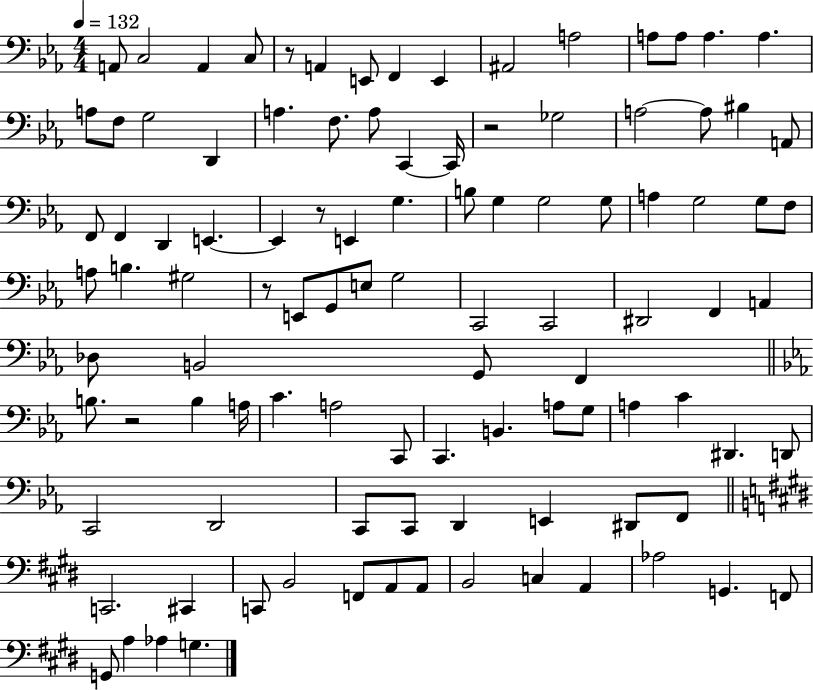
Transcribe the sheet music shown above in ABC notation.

X:1
T:
M:4/4
L:1/8
Q:1/4=132
K:Eb clef=bass
=A,, C,4 =A,,2 C, | z =A,,2 =E,, F,,2 =E,,2 | ^A,,4 =A,4 | =A, =A, =A,3 =A,3 |
=A, F, G,4 D,,2 | =A,3 F,3/2 =A, C,,2- C,,/2 | z4 _G,4 | =A,4- =A, ^B,2 =A,, |
F,, F,,2 D,,2 =E,,3- | =E,,2 z =E,,2 G,3 | =B, G,2 G,4 G, | =A,2 G,4 G, F, |
=A, =B,3 ^G,4 | z =E,, G,, =E, G,4 | C,,4 C,,4 | ^D,,4 F,,2 =A,,2 |
_D, =B,,4 G,, F,,2 ||
K:Eb clef=bass
=B,3/2 z4 =B,2 =A,/2 | C3 =A,4 C,, | C,,3 =B,,3 =A, G, | =A,2 C2 ^D,,3 =D,, |
C,,4 D,,4 | C,, C,, D,,2 =E,,2 ^D,, F,, ||
K:E clef=bass
=C,,6 ^C,,2 | =C,, B,,4 =F,, A,, A,, | B,,4 =C,2 A,,2 | _A,4 =G,,3 =F,, |
=G,, A,2 _A,2 =G,3 |]